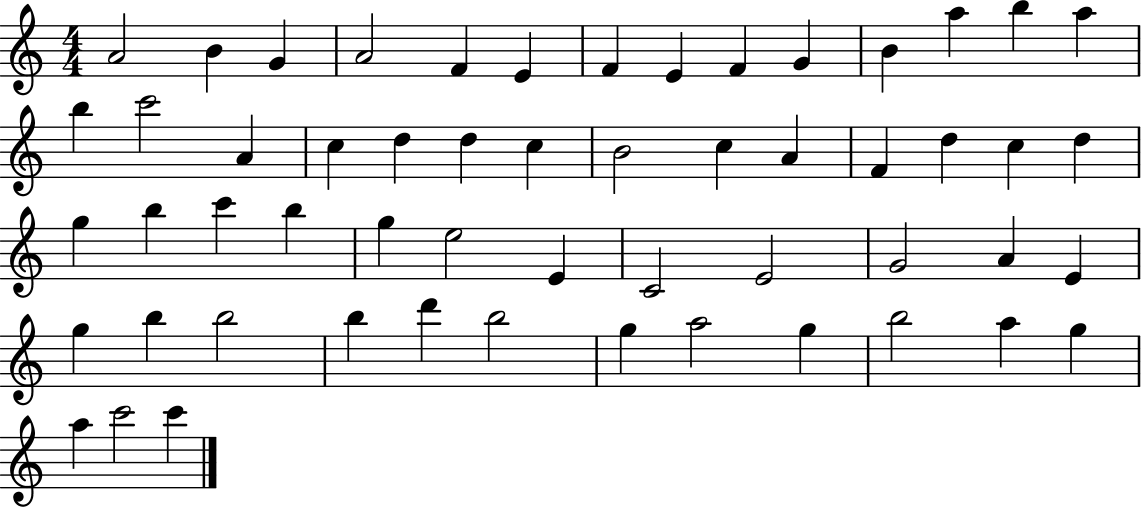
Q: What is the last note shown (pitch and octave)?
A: C6